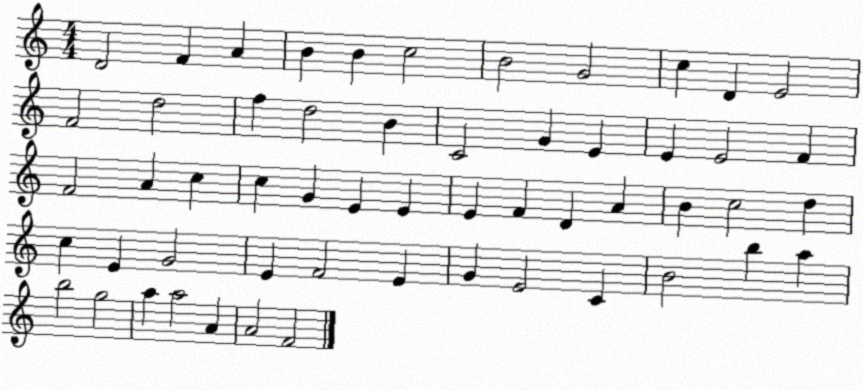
X:1
T:
M:4/4
L:1/8
K:C
D4 F2 A2 | B2 B2 c4 | B4 G4 | c2 D2 E4 |
F4 d4 | f2 d4 B2 | C4 G2 E2 | E2 E4 F2 |
F4 A2 c2 | c2 G2 E2 E2 | E2 F2 D2 A2 | B2 c4 d2 |
c2 E2 G4 | E2 F4 E2 | G2 E4 C2 | B4 b2 a2 |
b4 g4 | a2 a4 A2 | A4 F4 |]